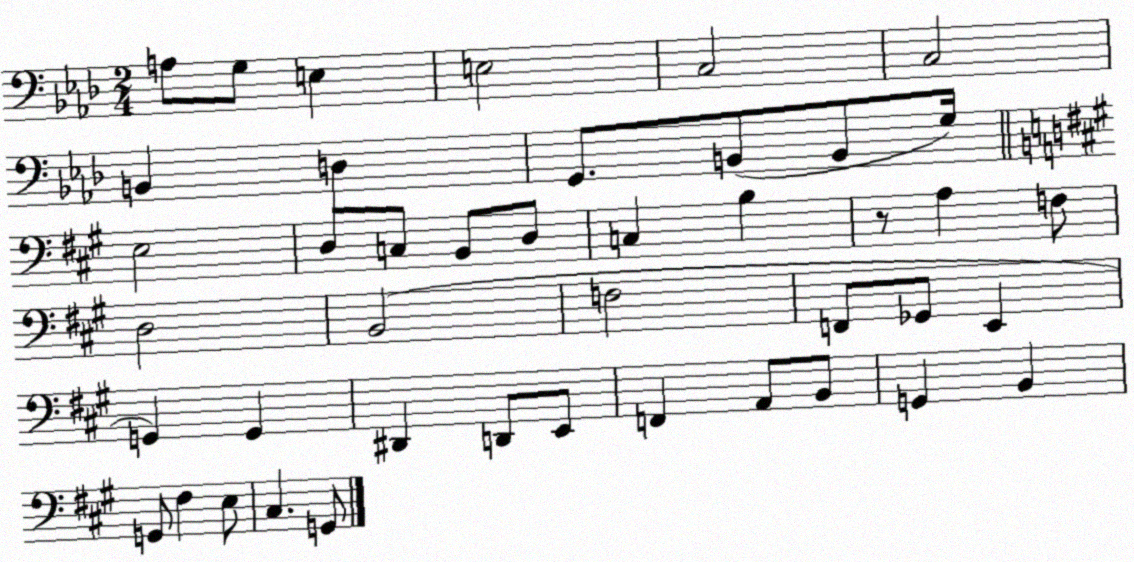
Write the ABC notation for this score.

X:1
T:
M:2/4
L:1/8
K:Ab clef=bass
=A, G, =E,2 | =E,4 | C,4 | C,4 |
=B,,2 =D,2 | G,,3/2 (=B,, =B,, G,/2) ||
K:A clef=bass
E,4 | D, =C, B,, D, | =C,2 B,2 | z A,2 =F, |
D,4 | (B,,4 | =F,4 | =F,, _G,, E,,2 |
=G,,2) =G,,2 | ^D,,2 =D,, E,, | =F,,2 A,, B,, | =G,,2 B,,2 |
=G,, F,2 E, | C,3 =G,, |]